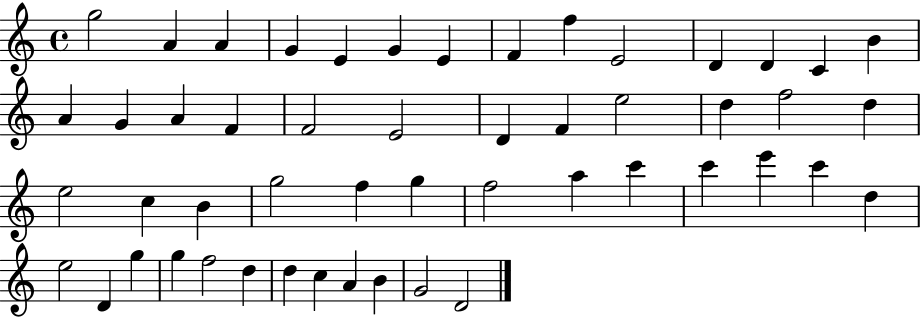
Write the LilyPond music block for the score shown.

{
  \clef treble
  \time 4/4
  \defaultTimeSignature
  \key c \major
  g''2 a'4 a'4 | g'4 e'4 g'4 e'4 | f'4 f''4 e'2 | d'4 d'4 c'4 b'4 | \break a'4 g'4 a'4 f'4 | f'2 e'2 | d'4 f'4 e''2 | d''4 f''2 d''4 | \break e''2 c''4 b'4 | g''2 f''4 g''4 | f''2 a''4 c'''4 | c'''4 e'''4 c'''4 d''4 | \break e''2 d'4 g''4 | g''4 f''2 d''4 | d''4 c''4 a'4 b'4 | g'2 d'2 | \break \bar "|."
}